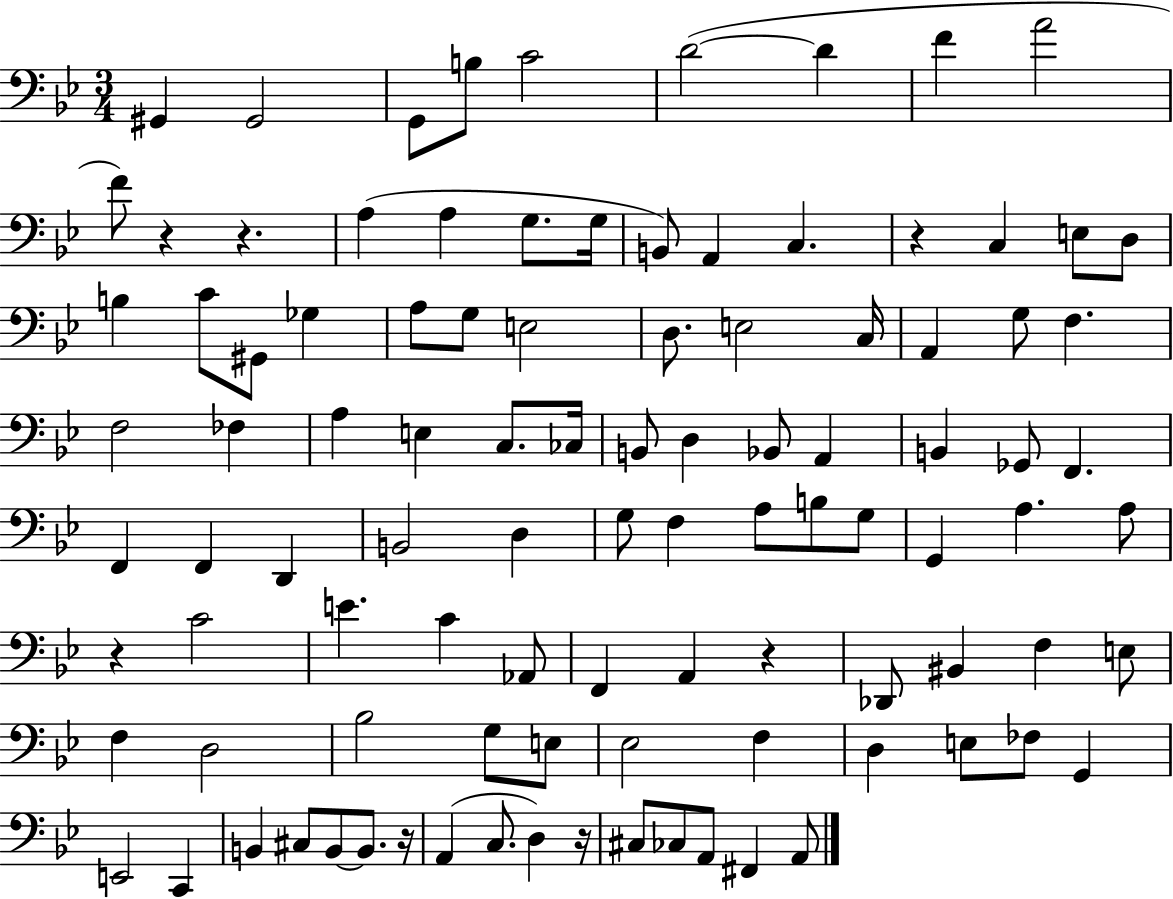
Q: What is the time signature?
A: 3/4